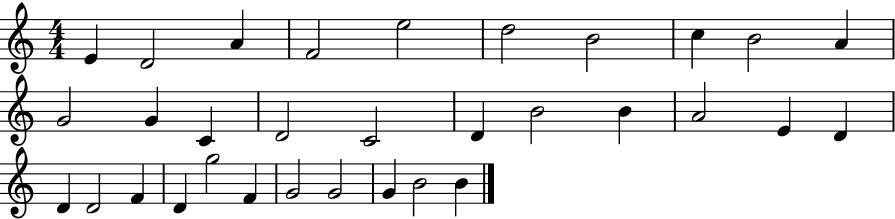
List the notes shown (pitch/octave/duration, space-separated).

E4/q D4/h A4/q F4/h E5/h D5/h B4/h C5/q B4/h A4/q G4/h G4/q C4/q D4/h C4/h D4/q B4/h B4/q A4/h E4/q D4/q D4/q D4/h F4/q D4/q G5/h F4/q G4/h G4/h G4/q B4/h B4/q